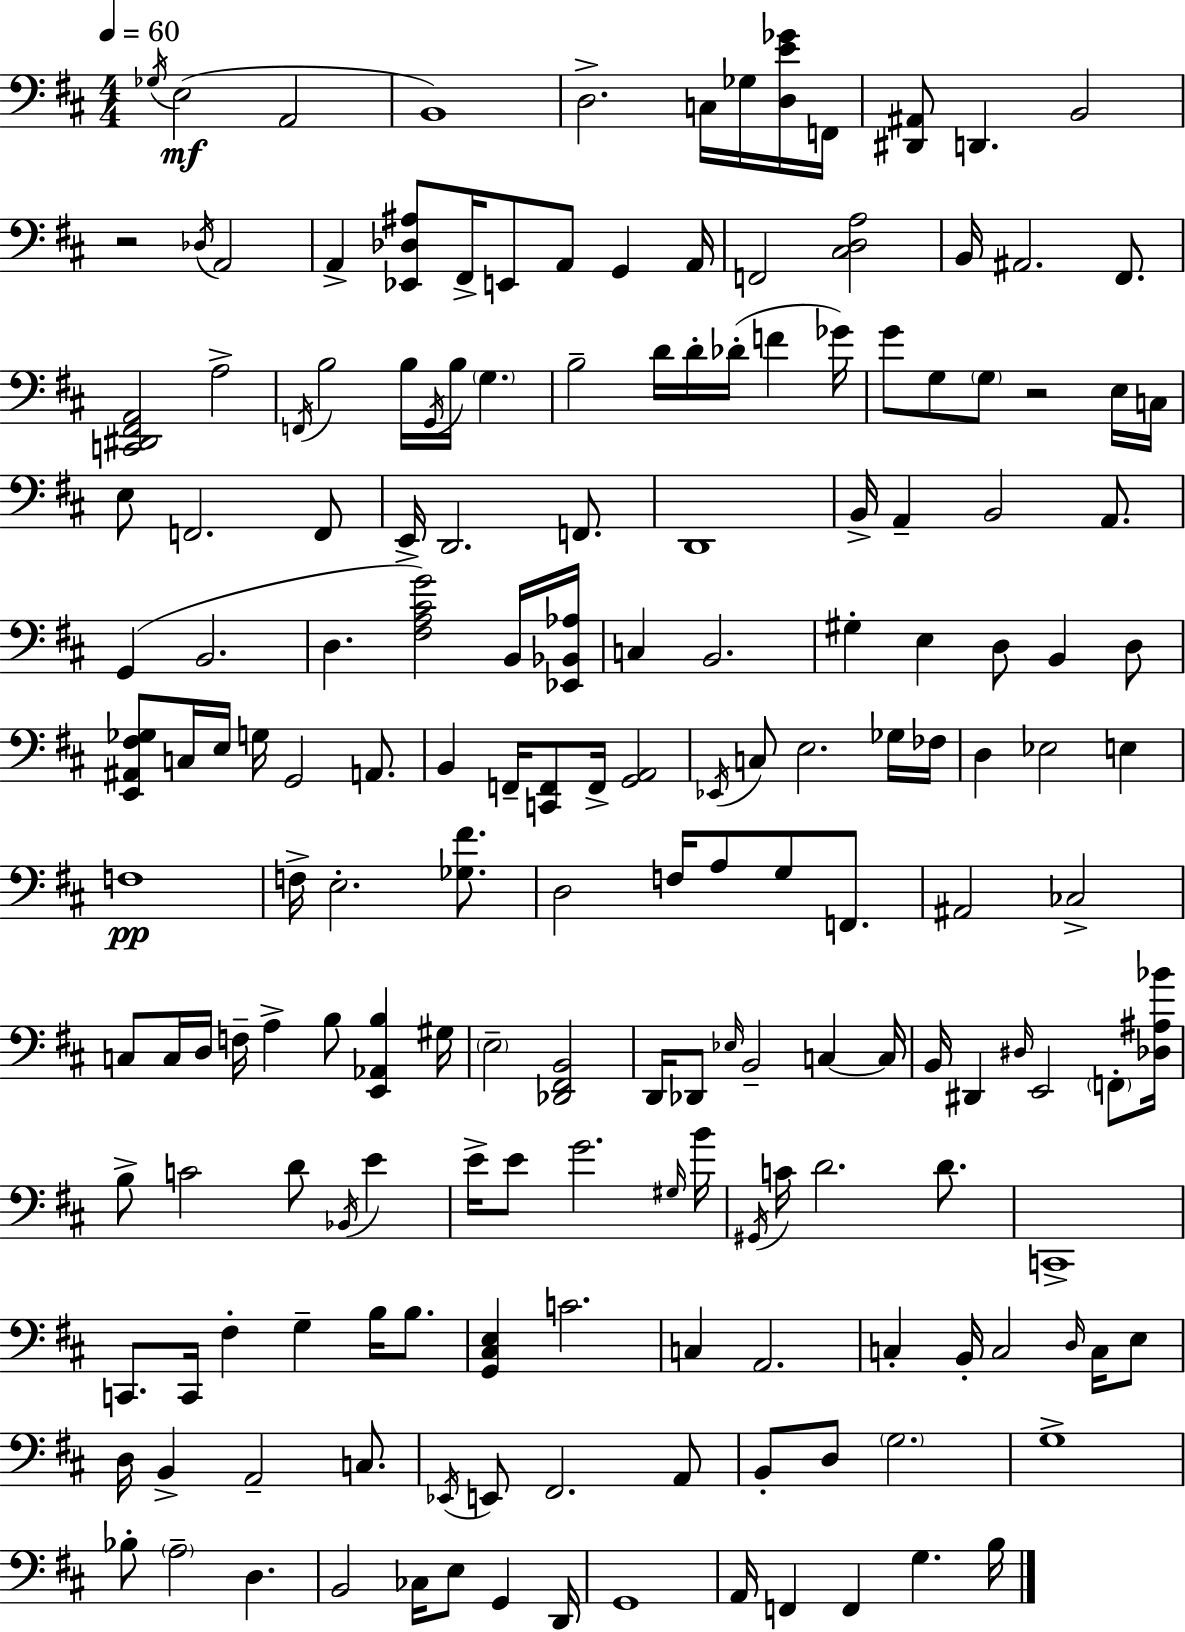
X:1
T:
M:4/4
L:1/8
Q:1/4=60
K:D clef=bass
{/_G,/2} (!mf!E,4 A,,4 | B,,8) | !accent!D,6 =C,/2 _G,/2 [D,E_G]/2 =F,,/2 | [^D,,^A,,] =D,,3 B,,4 |
z4 {/_D,/2} A,,4 | !accent!A,,2 [_E,,_D,^A,] !accent!F,,/2 =E,, =A,, G,,2 =A,,/2 | =F,,4 [C,D,A,]4 | B,,/2 ^A,,6 F,,3/2 |
[=C,,^D,,F,,A,,]4 !accent!A,4 | {/=F,,/2} B,4 B,/2 {/G,,/2} B,/2 G,3 | !tenuto!B,4 D/2 .D/2 (._D/2 =F2 _G/2) | G G, G, z4 E,/2 =C,/2 |
E, =F,,6 =F,, | !accent!E,,/2 D,,6 =F,,3/2 | D,,8 | !accent!B,,/2 !tenuto!A,,2 B,,4 A,,3/2 |
(G,,2 B,,6 | D,3 [F,A,CG]4) B,,/2 [_E,,_B,,_A,]/2 | =C,2 B,,6 | .^G,2 E,2 D, B,,2 D, |
[E,,^A,,F,_G,] =C,/2 E,/2 =G,/2 =G,,4 =A,,3/2 | B,,2 !tenuto!=F,,/2 [=C,,=F,,] !accent!=F,,/2 [G,,A,,]4 | {/_E,,/2} =C, =E,6 _G,/2 _F,/2 | D,2 _E,4 =E,2 |
!pp!=F,8 | !accent!=F,/2 .E,6 [_G,^F]3/2 | D,4 =F,/2 A, G, =F,,3/2 | ^A,,4 !accent!_C,4 |
=C, =C,/2 D,/2 !tenuto!=F,/2 !accent!A,2 B, [E,,_A,,B,]2 ^G,/2 | !tenuto!E,4 [_D,,F,,B,,]4 | D,,/2 _D,, {_E,/2} !tenuto!B,,4 =C,2- =C,/2 | B,,/2 ^D,,2 {^D,/2} E,,4 .=F,, [_D,^A,_B]/2 |
!accent!B, =C4 D {/_B,,/2} E2 | !accent!E/2 E G6 {^G,/2} B/2 | {/^G,,/2} =C/2 D6 D3/2 | !accent!=C,,8 |
=C,,3/2 =C,,/2 .F,2 !tenuto!G,2 B,/2 B,3/2 | [G,,C,E,]2 =C6 | =C,2 A,,6 | .=C,2 .B,,/2 =C,4 {D,/2} =C,/2 E, |
D,/2 !accent!B,,2 !tenuto!A,,4 =C,3/2 | {/_E,,/2} =E,, F,,6 A,, | .B,, D, G,6 | !accent!G,8 |
._B, !tenuto!A,4 D,3 | B,,4 _C,/2 E, G,,2 D,,/2 | G,,8 | A,,/2 =F,,2 =F,,2 G,3 B,/2 |]